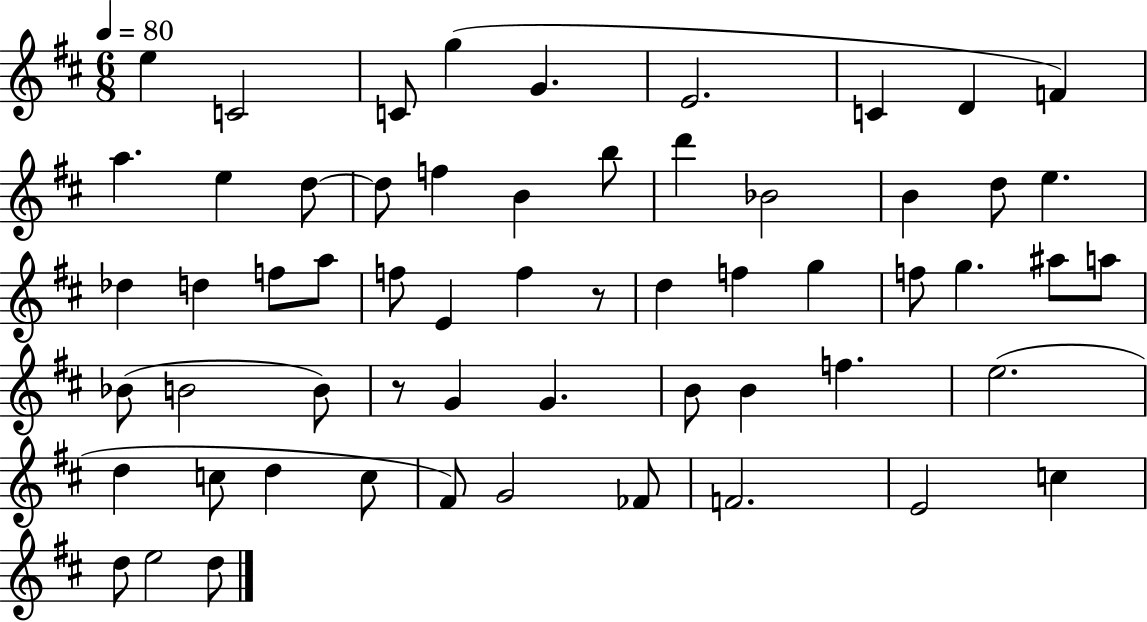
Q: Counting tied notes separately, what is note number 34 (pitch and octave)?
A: A#5